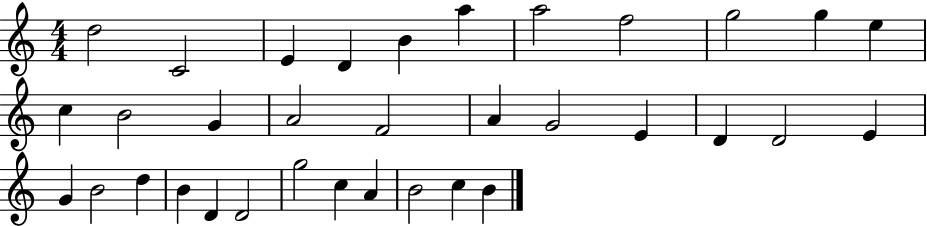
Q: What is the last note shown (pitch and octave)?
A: B4